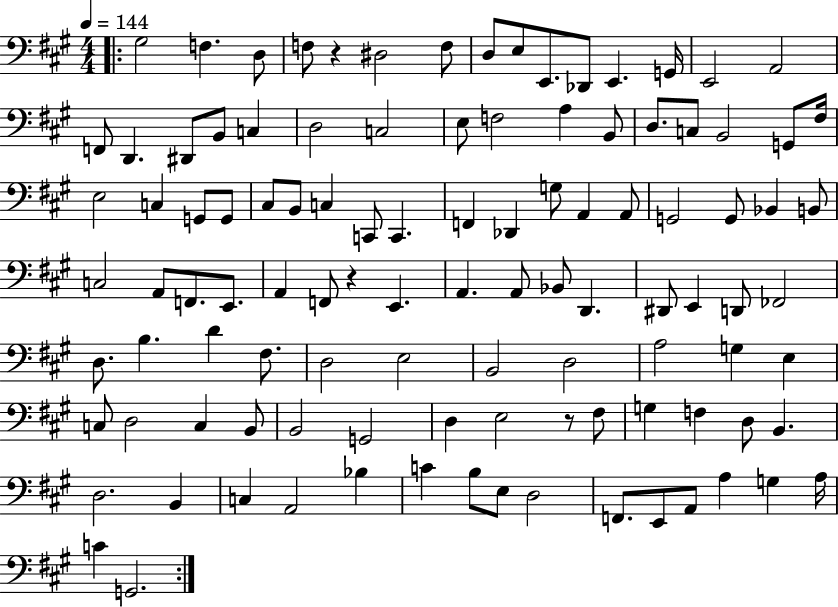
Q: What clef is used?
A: bass